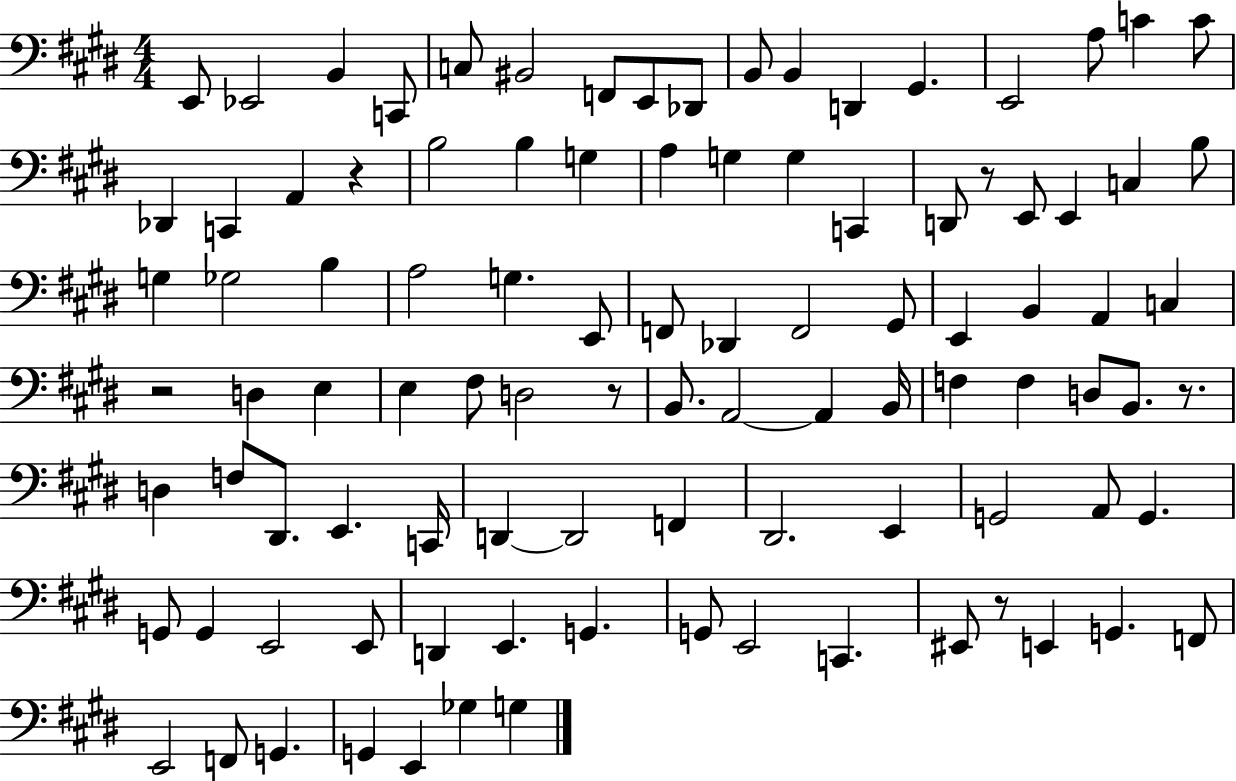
E2/e Eb2/h B2/q C2/e C3/e B#2/h F2/e E2/e Db2/e B2/e B2/q D2/q G#2/q. E2/h A3/e C4/q C4/e Db2/q C2/q A2/q R/q B3/h B3/q G3/q A3/q G3/q G3/q C2/q D2/e R/e E2/e E2/q C3/q B3/e G3/q Gb3/h B3/q A3/h G3/q. E2/e F2/e Db2/q F2/h G#2/e E2/q B2/q A2/q C3/q R/h D3/q E3/q E3/q F#3/e D3/h R/e B2/e. A2/h A2/q B2/s F3/q F3/q D3/e B2/e. R/e. D3/q F3/e D#2/e. E2/q. C2/s D2/q D2/h F2/q D#2/h. E2/q G2/h A2/e G2/q. G2/e G2/q E2/h E2/e D2/q E2/q. G2/q. G2/e E2/h C2/q. E#2/e R/e E2/q G2/q. F2/e E2/h F2/e G2/q. G2/q E2/q Gb3/q G3/q